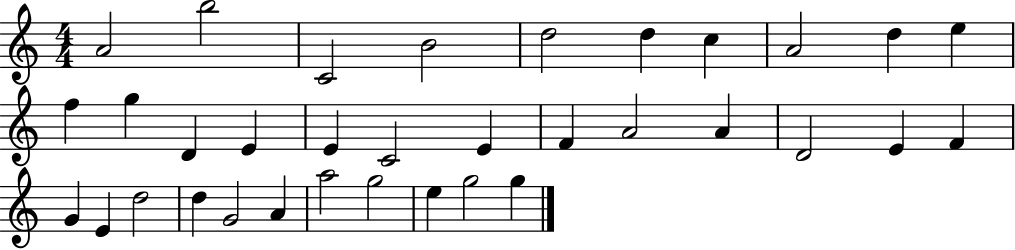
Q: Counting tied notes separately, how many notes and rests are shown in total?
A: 34